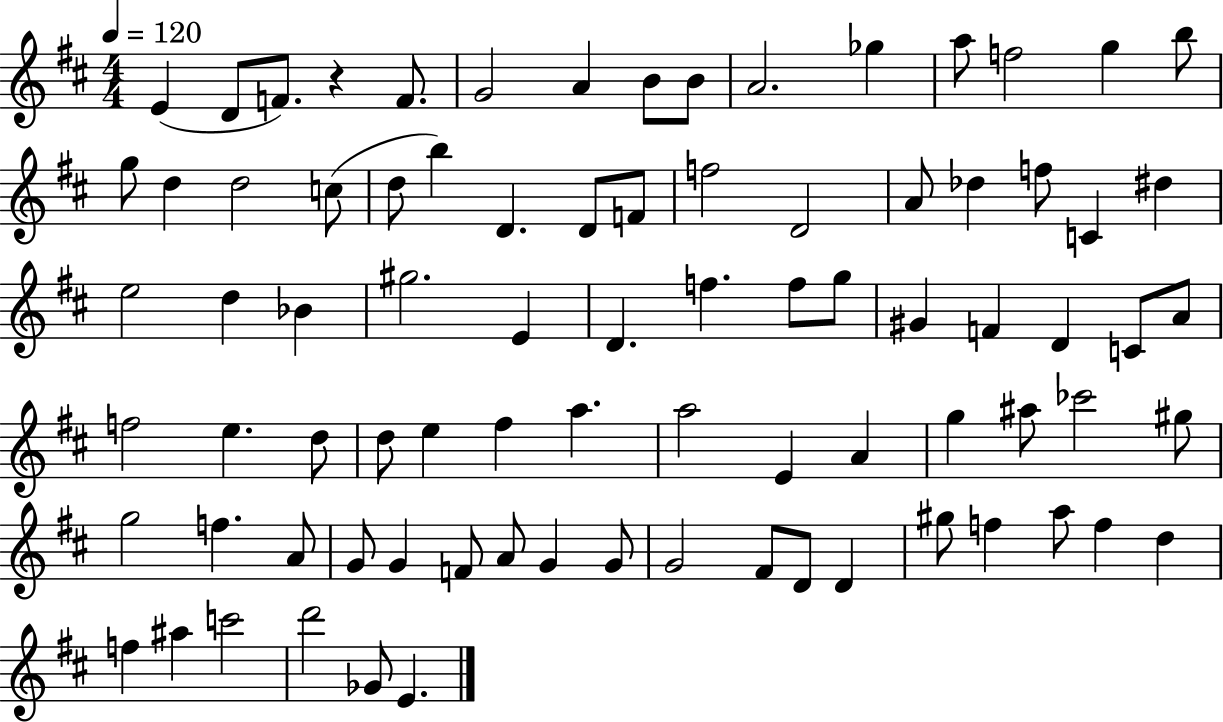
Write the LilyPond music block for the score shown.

{
  \clef treble
  \numericTimeSignature
  \time 4/4
  \key d \major
  \tempo 4 = 120
  e'4( d'8 f'8.) r4 f'8. | g'2 a'4 b'8 b'8 | a'2. ges''4 | a''8 f''2 g''4 b''8 | \break g''8 d''4 d''2 c''8( | d''8 b''4) d'4. d'8 f'8 | f''2 d'2 | a'8 des''4 f''8 c'4 dis''4 | \break e''2 d''4 bes'4 | gis''2. e'4 | d'4. f''4. f''8 g''8 | gis'4 f'4 d'4 c'8 a'8 | \break f''2 e''4. d''8 | d''8 e''4 fis''4 a''4. | a''2 e'4 a'4 | g''4 ais''8 ces'''2 gis''8 | \break g''2 f''4. a'8 | g'8 g'4 f'8 a'8 g'4 g'8 | g'2 fis'8 d'8 d'4 | gis''8 f''4 a''8 f''4 d''4 | \break f''4 ais''4 c'''2 | d'''2 ges'8 e'4. | \bar "|."
}